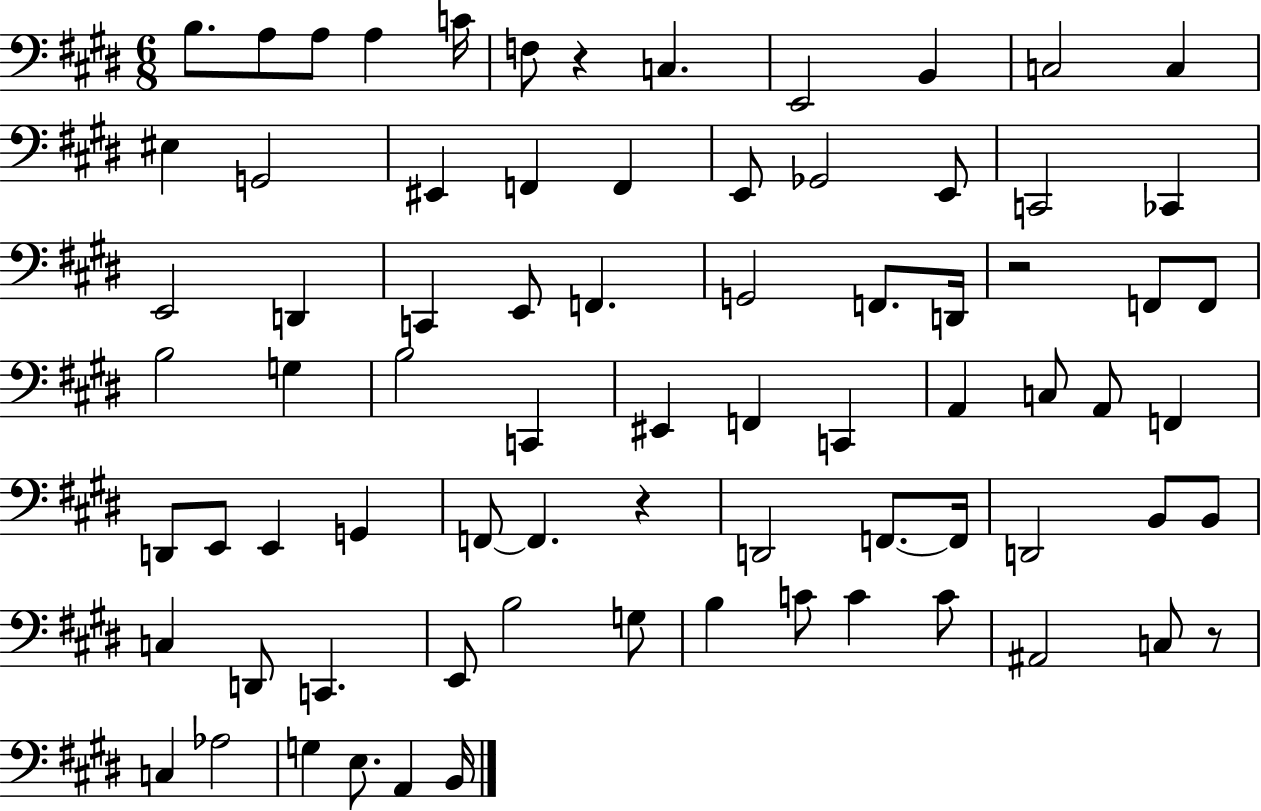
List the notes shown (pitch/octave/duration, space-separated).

B3/e. A3/e A3/e A3/q C4/s F3/e R/q C3/q. E2/h B2/q C3/h C3/q E#3/q G2/h E#2/q F2/q F2/q E2/e Gb2/h E2/e C2/h Cb2/q E2/h D2/q C2/q E2/e F2/q. G2/h F2/e. D2/s R/h F2/e F2/e B3/h G3/q B3/h C2/q E#2/q F2/q C2/q A2/q C3/e A2/e F2/q D2/e E2/e E2/q G2/q F2/e F2/q. R/q D2/h F2/e. F2/s D2/h B2/e B2/e C3/q D2/e C2/q. E2/e B3/h G3/e B3/q C4/e C4/q C4/e A#2/h C3/e R/e C3/q Ab3/h G3/q E3/e. A2/q B2/s